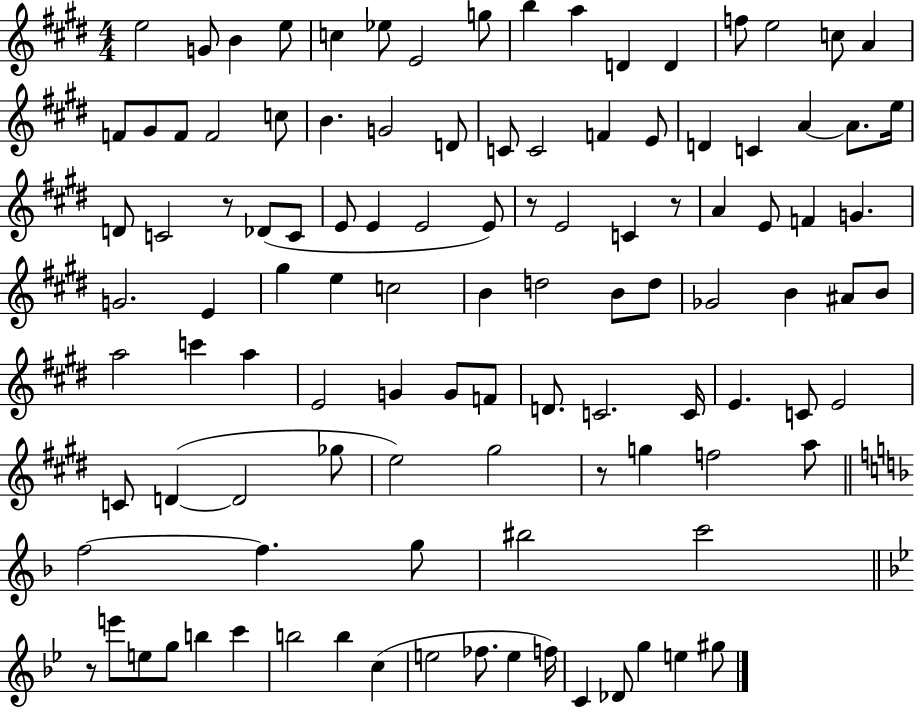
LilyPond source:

{
  \clef treble
  \numericTimeSignature
  \time 4/4
  \key e \major
  e''2 g'8 b'4 e''8 | c''4 ees''8 e'2 g''8 | b''4 a''4 d'4 d'4 | f''8 e''2 c''8 a'4 | \break f'8 gis'8 f'8 f'2 c''8 | b'4. g'2 d'8 | c'8 c'2 f'4 e'8 | d'4 c'4 a'4~ a'8. e''16 | \break d'8 c'2 r8 des'8( c'8 | e'8 e'4 e'2 e'8) | r8 e'2 c'4 r8 | a'4 e'8 f'4 g'4. | \break g'2. e'4 | gis''4 e''4 c''2 | b'4 d''2 b'8 d''8 | ges'2 b'4 ais'8 b'8 | \break a''2 c'''4 a''4 | e'2 g'4 g'8 f'8 | d'8. c'2. c'16 | e'4. c'8 e'2 | \break c'8 d'4~( d'2 ges''8 | e''2) gis''2 | r8 g''4 f''2 a''8 | \bar "||" \break \key f \major f''2~ f''4. g''8 | bis''2 c'''2 | \bar "||" \break \key bes \major r8 e'''8 e''8 g''8 b''4 c'''4 | b''2 b''4 c''4( | e''2 fes''8. e''4 f''16) | c'4 des'8 g''4 e''4 gis''8 | \break \bar "|."
}